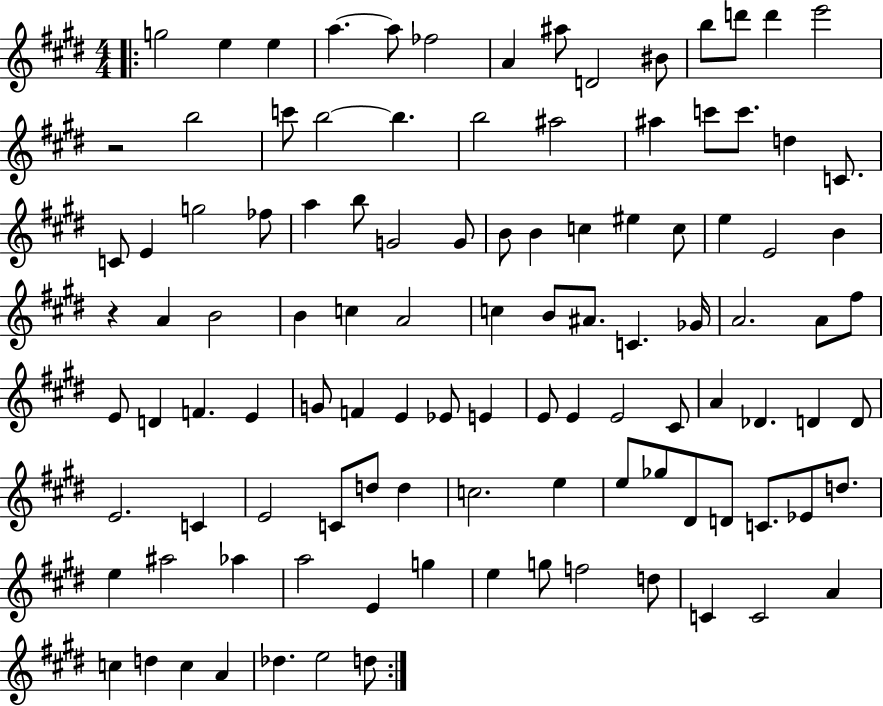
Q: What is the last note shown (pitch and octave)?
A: D5